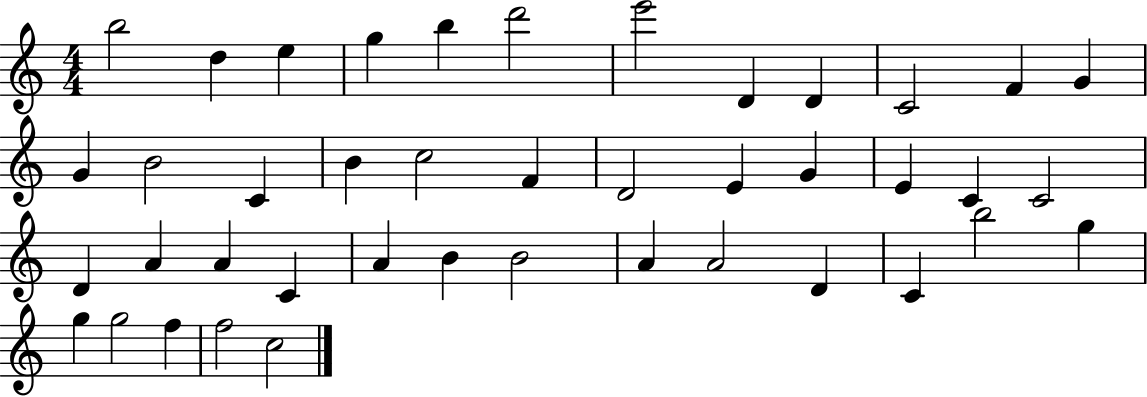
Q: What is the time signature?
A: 4/4